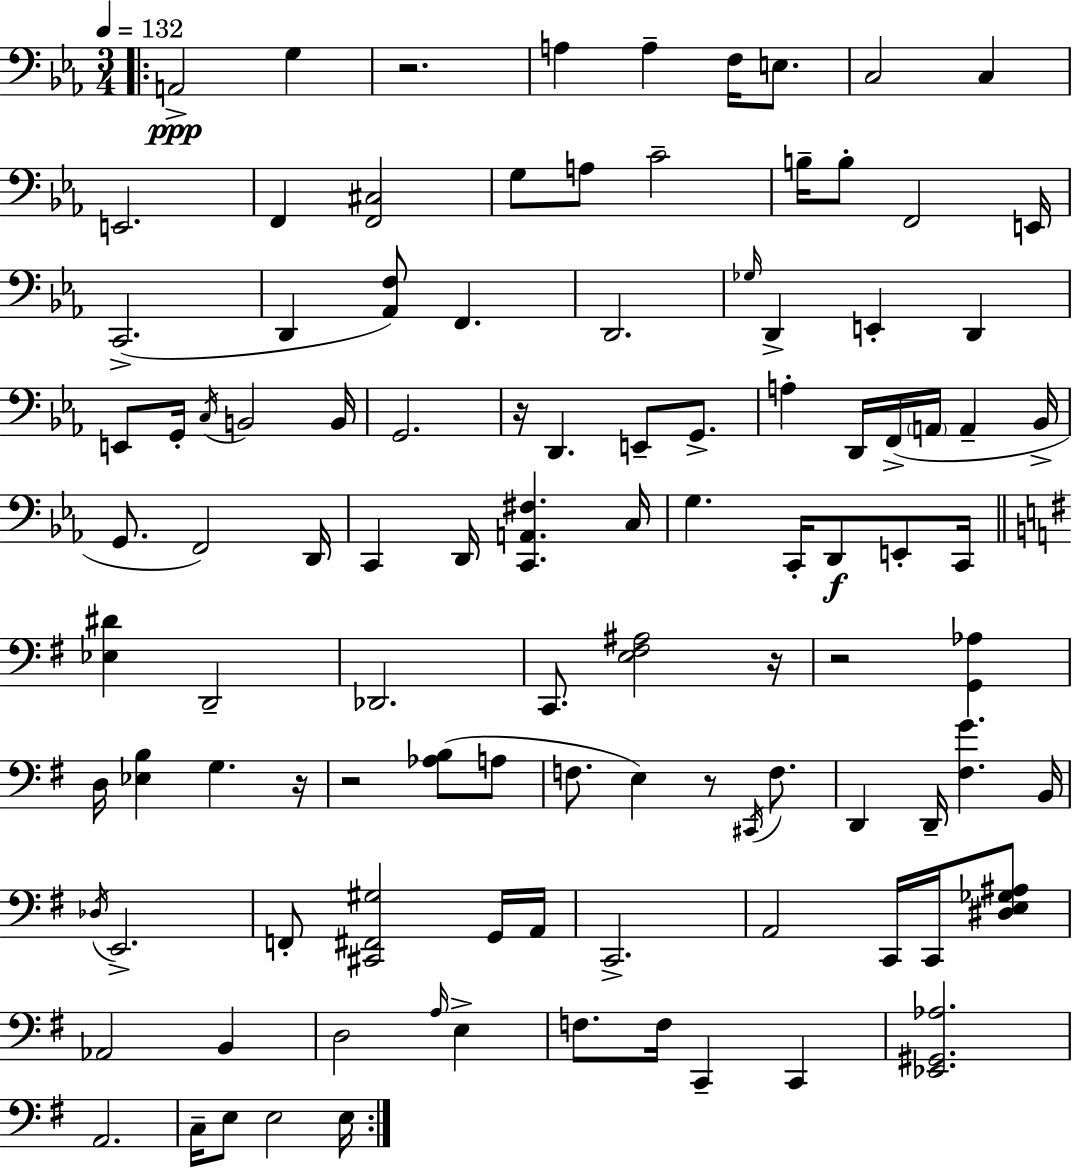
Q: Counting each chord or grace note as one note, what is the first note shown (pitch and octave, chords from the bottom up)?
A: A2